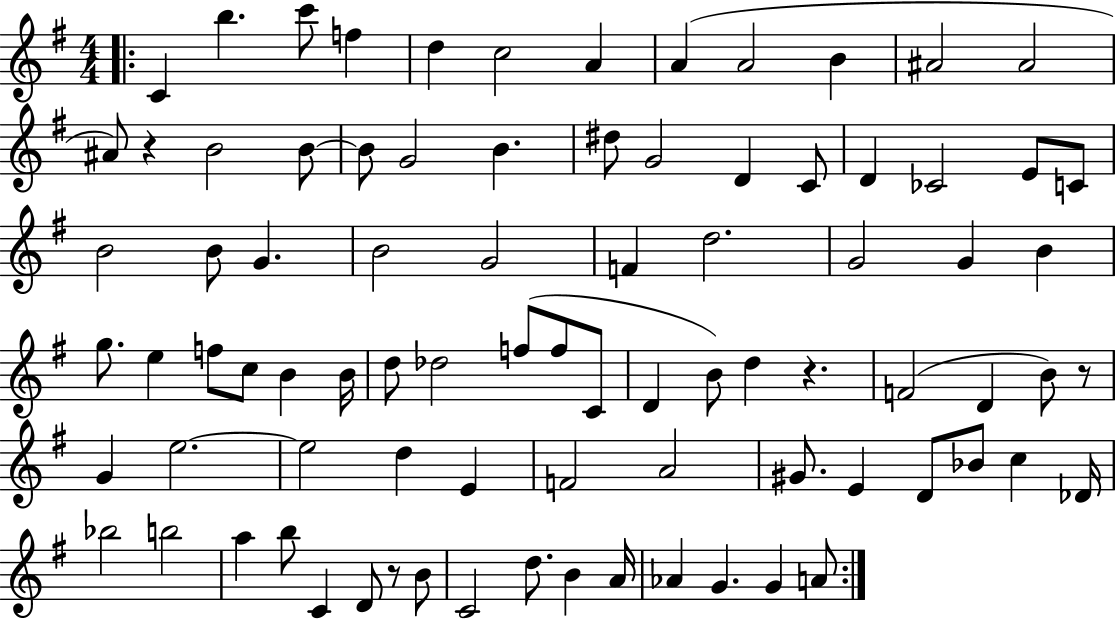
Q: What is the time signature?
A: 4/4